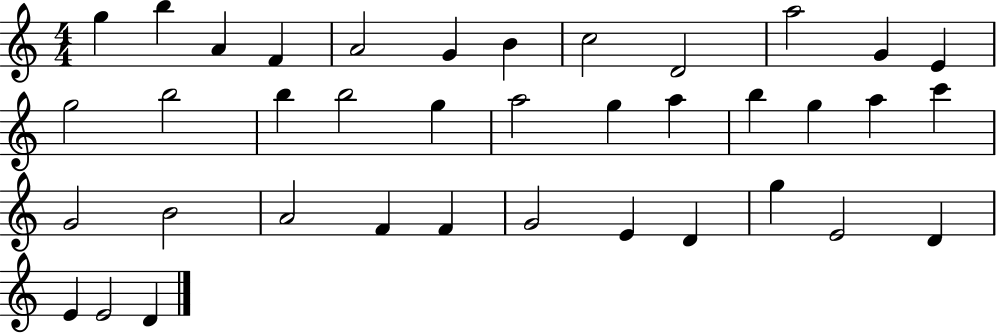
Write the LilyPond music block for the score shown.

{
  \clef treble
  \numericTimeSignature
  \time 4/4
  \key c \major
  g''4 b''4 a'4 f'4 | a'2 g'4 b'4 | c''2 d'2 | a''2 g'4 e'4 | \break g''2 b''2 | b''4 b''2 g''4 | a''2 g''4 a''4 | b''4 g''4 a''4 c'''4 | \break g'2 b'2 | a'2 f'4 f'4 | g'2 e'4 d'4 | g''4 e'2 d'4 | \break e'4 e'2 d'4 | \bar "|."
}